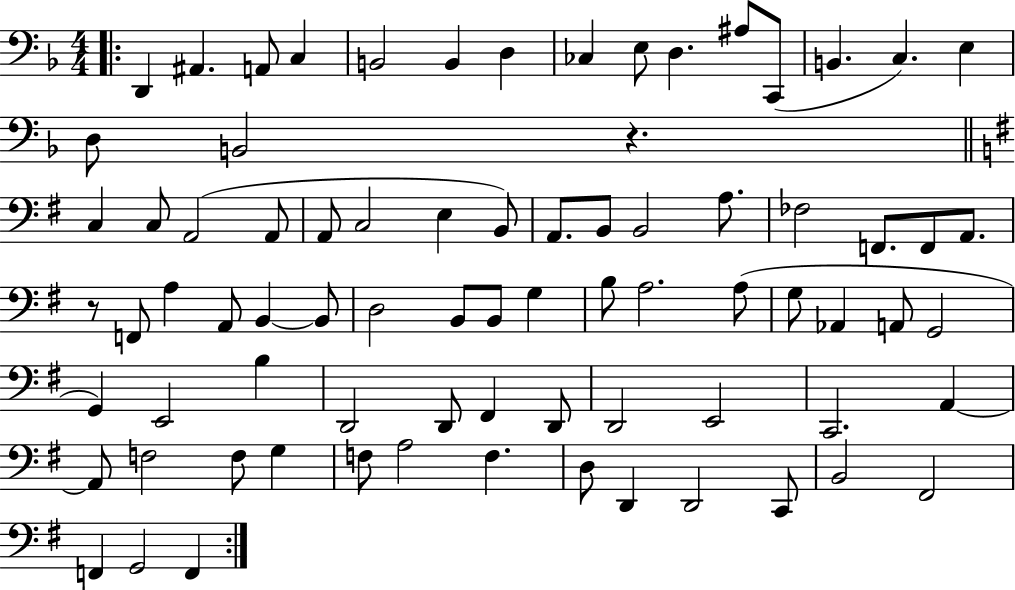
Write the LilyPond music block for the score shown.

{
  \clef bass
  \numericTimeSignature
  \time 4/4
  \key f \major
  \repeat volta 2 { \bar ".|:" d,4 ais,4. a,8 c4 | b,2 b,4 d4 | ces4 e8 d4. ais8 c,8( | b,4. c4.) e4 | \break d8 b,2 r4. | \bar "||" \break \key g \major c4 c8 a,2( a,8 | a,8 c2 e4 b,8) | a,8. b,8 b,2 a8. | fes2 f,8. f,8 a,8. | \break r8 f,8 a4 a,8 b,4~ b,8 | d2 b,8 b,8 g4 | b8 a2. a8( | g8 aes,4 a,8 g,2 | \break g,4) e,2 b4 | d,2 d,8 fis,4 d,8 | d,2 e,2 | c,2. a,4~ | \break a,8 f2 f8 g4 | f8 a2 f4. | d8 d,4 d,2 c,8 | b,2 fis,2 | \break f,4 g,2 f,4 | }
}